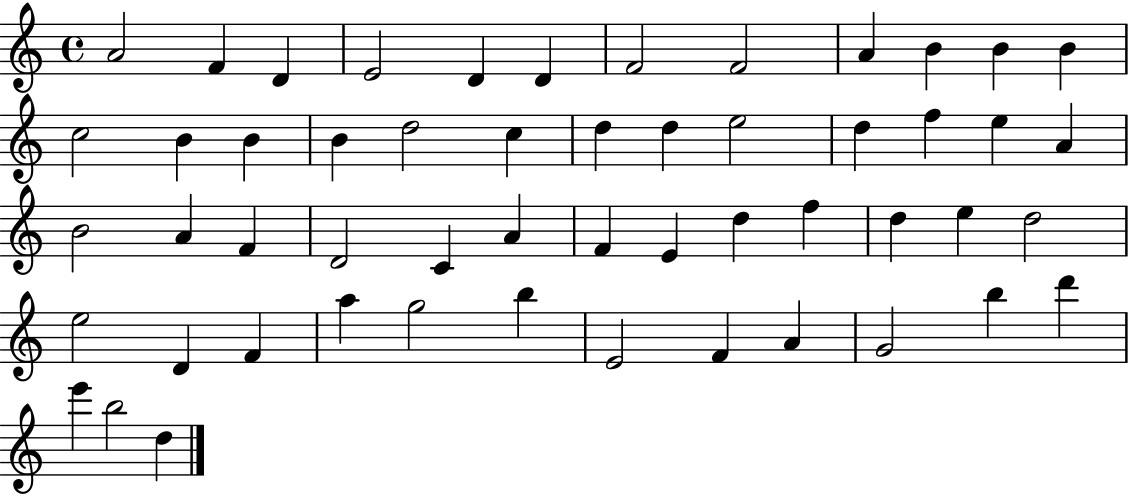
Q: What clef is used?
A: treble